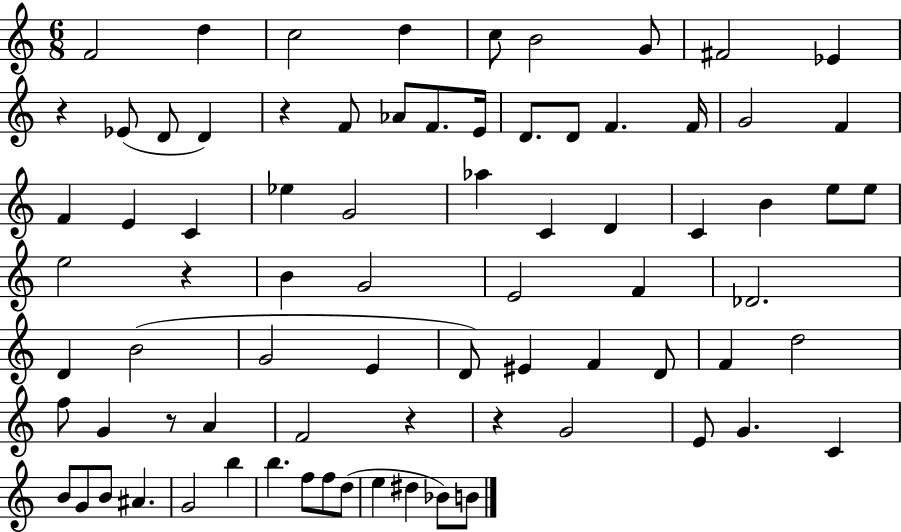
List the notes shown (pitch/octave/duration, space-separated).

F4/h D5/q C5/h D5/q C5/e B4/h G4/e F#4/h Eb4/q R/q Eb4/e D4/e D4/q R/q F4/e Ab4/e F4/e. E4/s D4/e. D4/e F4/q. F4/s G4/h F4/q F4/q E4/q C4/q Eb5/q G4/h Ab5/q C4/q D4/q C4/q B4/q E5/e E5/e E5/h R/q B4/q G4/h E4/h F4/q Db4/h. D4/q B4/h G4/h E4/q D4/e E#4/q F4/q D4/e F4/q D5/h F5/e G4/q R/e A4/q F4/h R/q R/q G4/h E4/e G4/q. C4/q B4/e G4/e B4/e A#4/q. G4/h B5/q B5/q. F5/e F5/e D5/e E5/q D#5/q Bb4/e B4/e